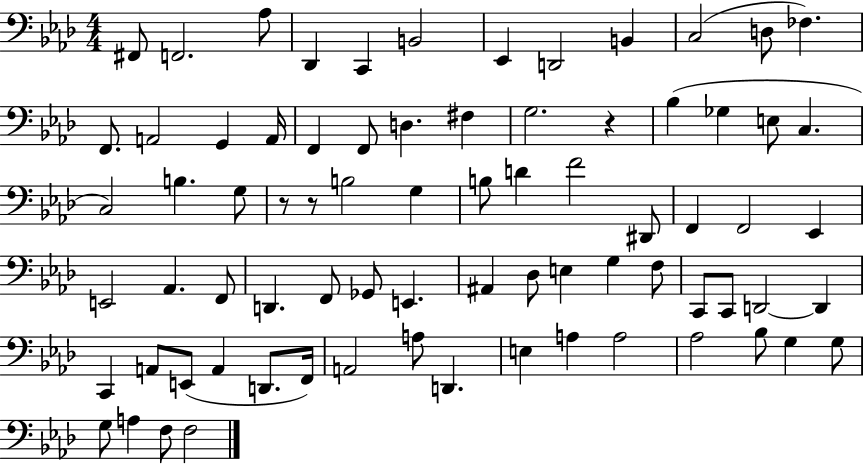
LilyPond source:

{
  \clef bass
  \numericTimeSignature
  \time 4/4
  \key aes \major
  fis,8 f,2. aes8 | des,4 c,4 b,2 | ees,4 d,2 b,4 | c2( d8 fes4.) | \break f,8. a,2 g,4 a,16 | f,4 f,8 d4. fis4 | g2. r4 | bes4( ges4 e8 c4. | \break c2) b4. g8 | r8 r8 b2 g4 | b8 d'4 f'2 dis,8 | f,4 f,2 ees,4 | \break e,2 aes,4. f,8 | d,4. f,8 ges,8 e,4. | ais,4 des8 e4 g4 f8 | c,8 c,8 d,2~ d,4 | \break c,4 a,8 e,8( a,4 d,8. f,16) | a,2 a8 d,4. | e4 a4 a2 | aes2 bes8 g4 g8 | \break g8 a4 f8 f2 | \bar "|."
}